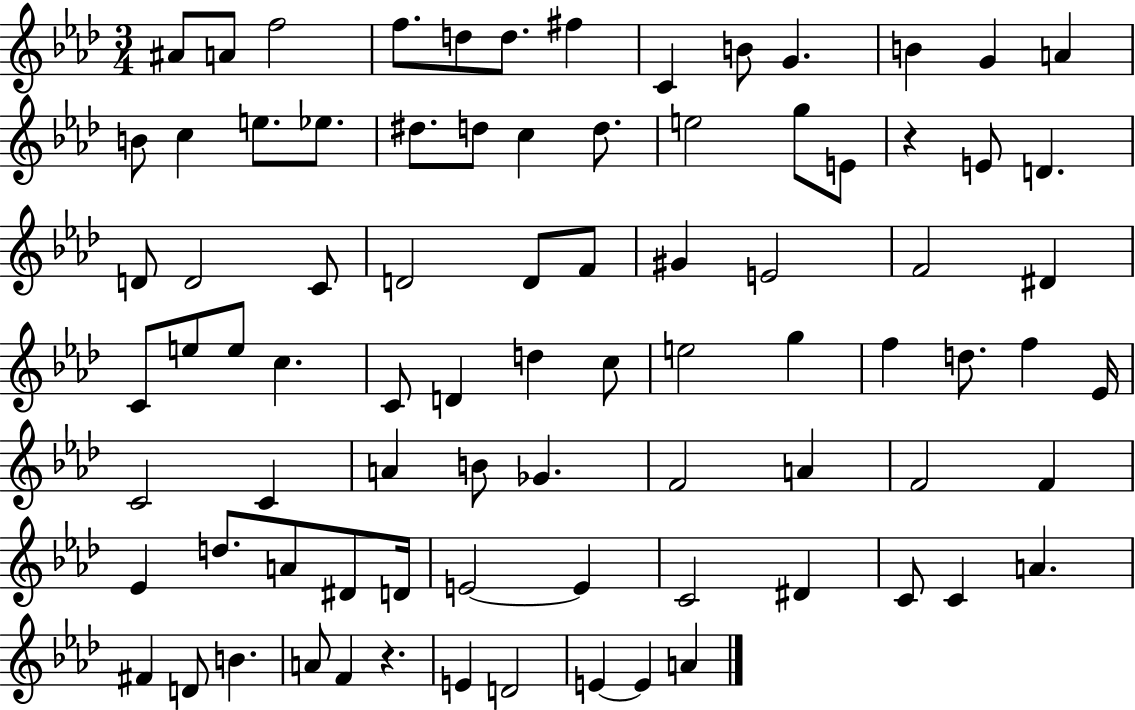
{
  \clef treble
  \numericTimeSignature
  \time 3/4
  \key aes \major
  ais'8 a'8 f''2 | f''8. d''8 d''8. fis''4 | c'4 b'8 g'4. | b'4 g'4 a'4 | \break b'8 c''4 e''8. ees''8. | dis''8. d''8 c''4 d''8. | e''2 g''8 e'8 | r4 e'8 d'4. | \break d'8 d'2 c'8 | d'2 d'8 f'8 | gis'4 e'2 | f'2 dis'4 | \break c'8 e''8 e''8 c''4. | c'8 d'4 d''4 c''8 | e''2 g''4 | f''4 d''8. f''4 ees'16 | \break c'2 c'4 | a'4 b'8 ges'4. | f'2 a'4 | f'2 f'4 | \break ees'4 d''8. a'8 dis'8 d'16 | e'2~ e'4 | c'2 dis'4 | c'8 c'4 a'4. | \break fis'4 d'8 b'4. | a'8 f'4 r4. | e'4 d'2 | e'4~ e'4 a'4 | \break \bar "|."
}